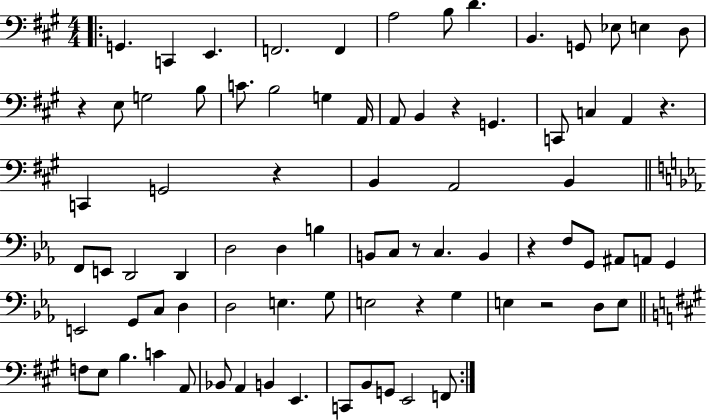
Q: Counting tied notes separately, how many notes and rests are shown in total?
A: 81